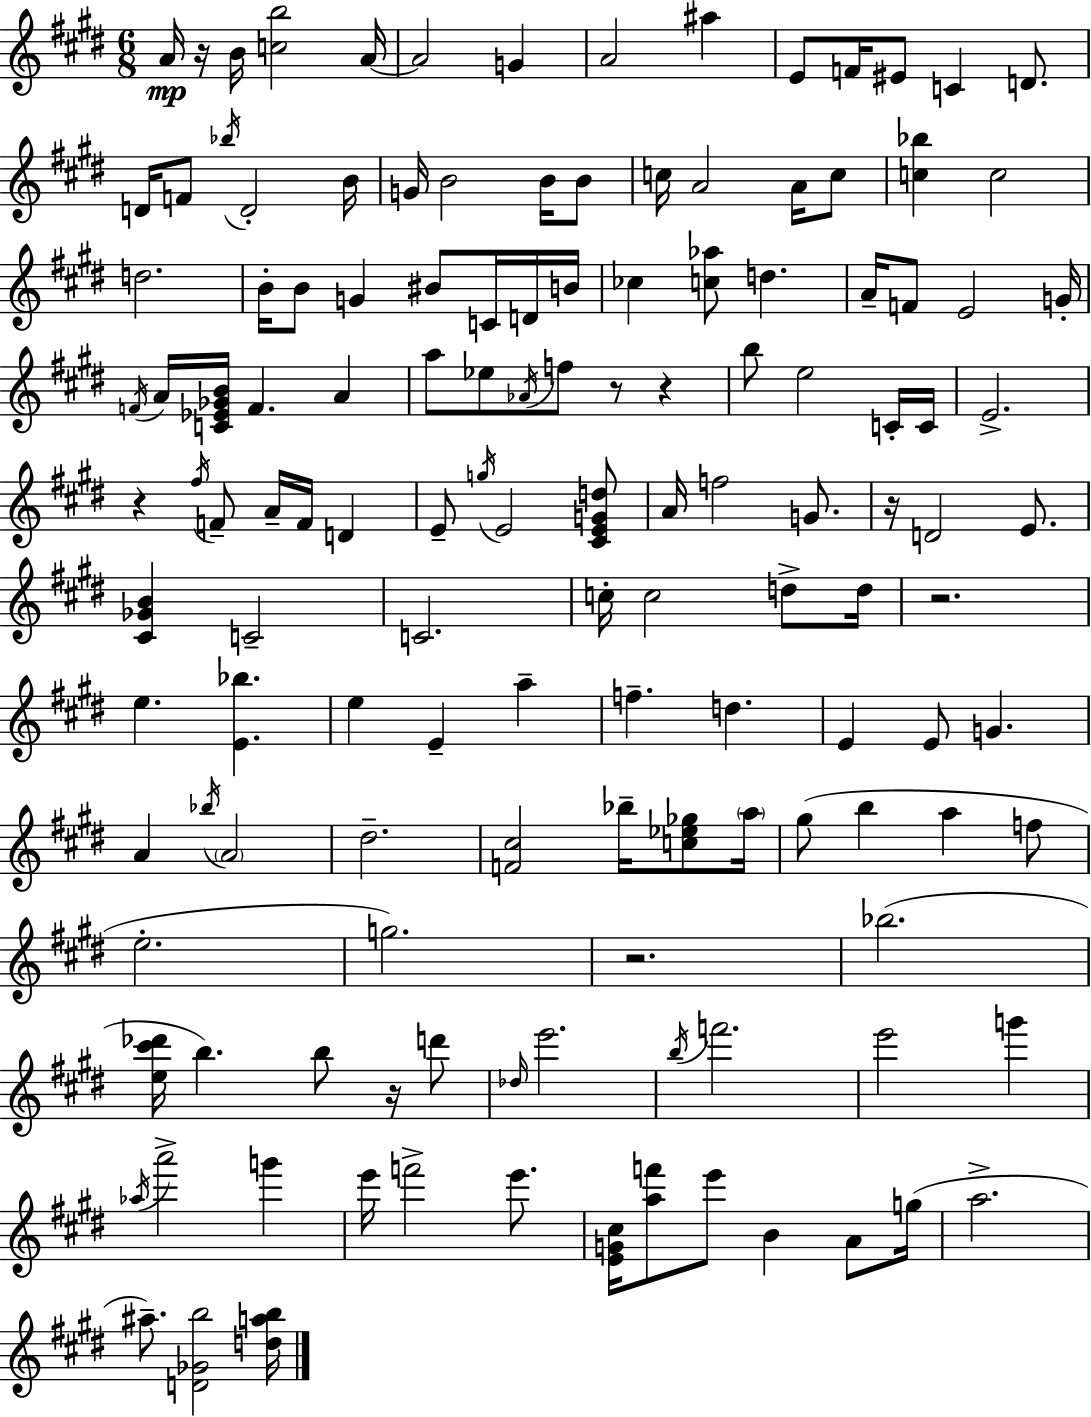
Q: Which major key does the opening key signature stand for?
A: E major